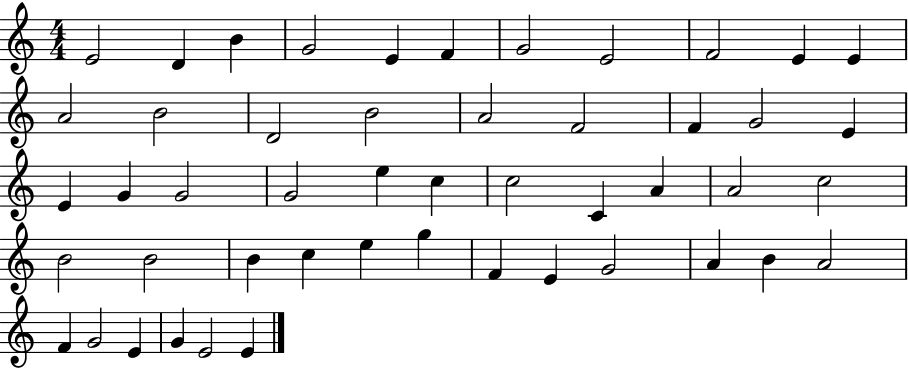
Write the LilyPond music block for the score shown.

{
  \clef treble
  \numericTimeSignature
  \time 4/4
  \key c \major
  e'2 d'4 b'4 | g'2 e'4 f'4 | g'2 e'2 | f'2 e'4 e'4 | \break a'2 b'2 | d'2 b'2 | a'2 f'2 | f'4 g'2 e'4 | \break e'4 g'4 g'2 | g'2 e''4 c''4 | c''2 c'4 a'4 | a'2 c''2 | \break b'2 b'2 | b'4 c''4 e''4 g''4 | f'4 e'4 g'2 | a'4 b'4 a'2 | \break f'4 g'2 e'4 | g'4 e'2 e'4 | \bar "|."
}